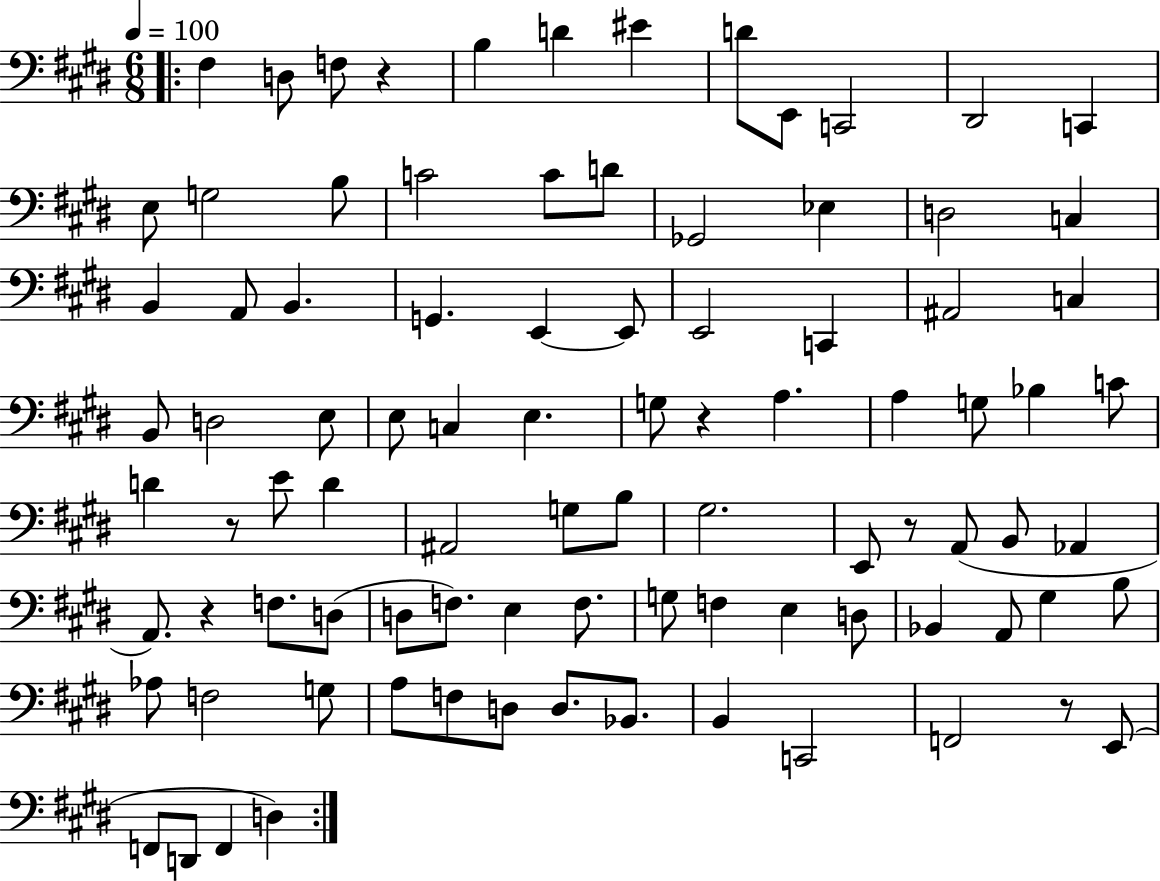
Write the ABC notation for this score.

X:1
T:
M:6/8
L:1/8
Q:1/4=100
K:E clef=bass
|: F,2 =D, =F, z2 | B,2 =D2 ^E2 | =D E,, =C,,4 | D,,4 =C,,2 |
E, =G,4 B, | =C4 =C =D | _G,,4 _E,2 | =D,4 =C,2 |
B,,2 A,, B,,3 | =G,,3 E,,2- E,, | E,,4 =C,,2 | ^A,,4 =C,2 |
B,, =D,4 E, | E, =C,2 E,3 | =G, z2 A,3 | A,2 =G, _B,2 =C |
=D2 z E =D2 | ^A,,4 =G, B, | G,6 | E,, z (A,, B,, _A,,2 |
A,,3/2) z2 =F,3/2 (=D, | =D, =F,3/2) E,2 =F,3/2 | =G, =F,2 E,2 =D, | _B,,2 A,, G,2 =B, |
_A, =F,4 =G, | A, =F, =D, =D,3/2 _B,,3/2 | B,,2 =C,,4 | =F,,4 z (E,, |
=F,, =D,, =F,,2 =D,2) :|